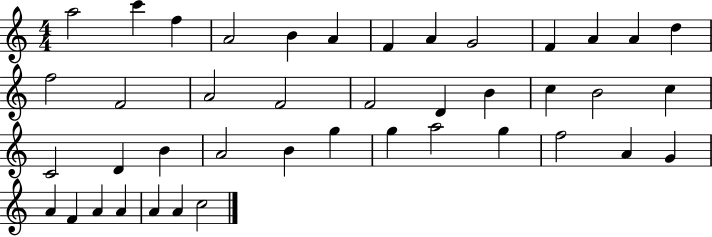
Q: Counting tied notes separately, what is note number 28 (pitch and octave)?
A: B4